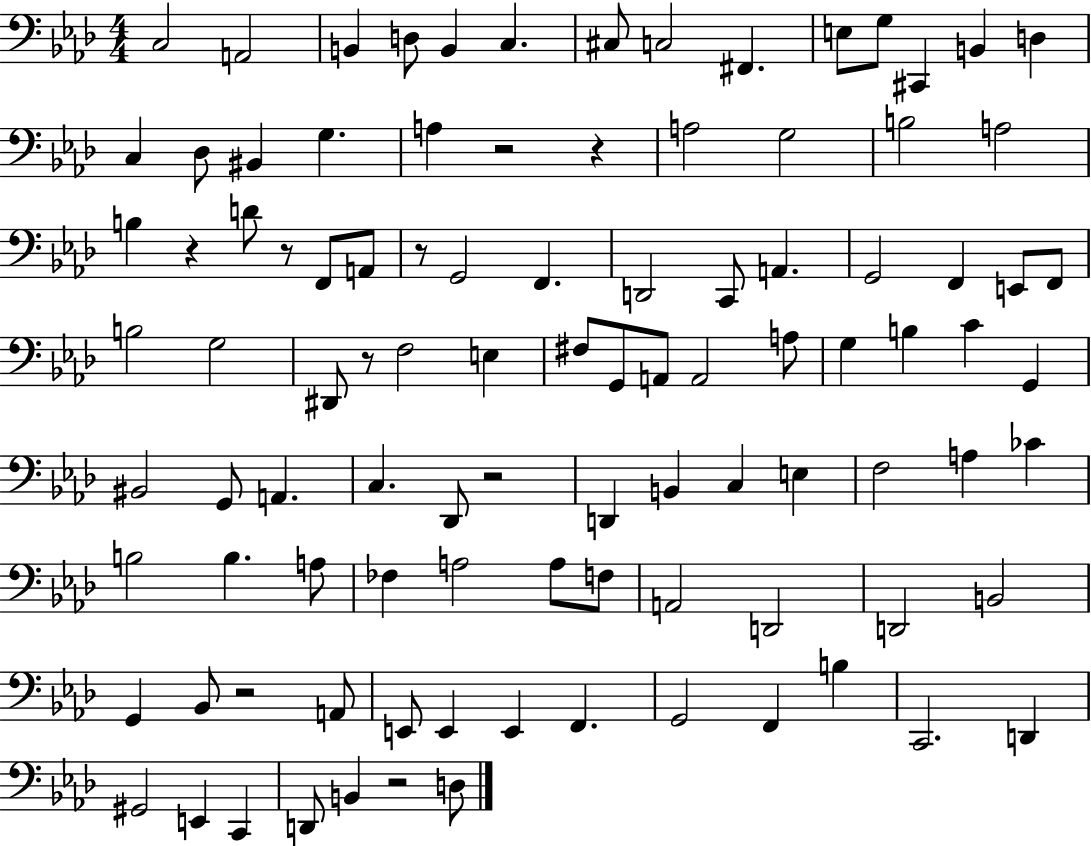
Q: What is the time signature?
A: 4/4